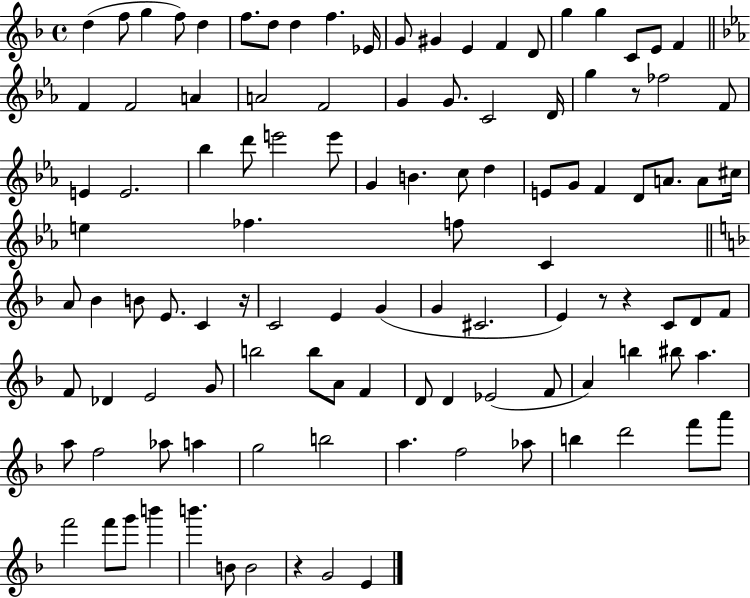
X:1
T:
M:C
L:1/8
K:F
(d2 f g2 f) d2 | f3/2 d d2 f3 _E/2 | G ^G2 E2 F2 D | g2 g2 C E F2 ||
K:Eb
F2 F4 =A2 | =A4 F4 | G2 G3/2 C4 D/2 | g2 z _f4 =F |
=E2 =E6 | b2 d' =e'4 =e' | G2 =B3 c d2 | =E G F2 D =A3/2 =A ^c/2 |
=e2 _f3 =f C2 ||
K:F
A B2 =B E3/2 C2 z/2 | C4 E2 (G2 | G2 ^C6 | E2) z z2 C D F |
F _D2 E4 G | =b4 =b A F2 | D D2 (_E4 F | A2) =b2 ^b a3 |
a f4 _a =a2 | g4 =b4 | a3 f4 _a | =b2 d'4 f' a' |
f'4 f' g' =b'2 | =b'3 =B =B4 | z2 G4 E2 |]